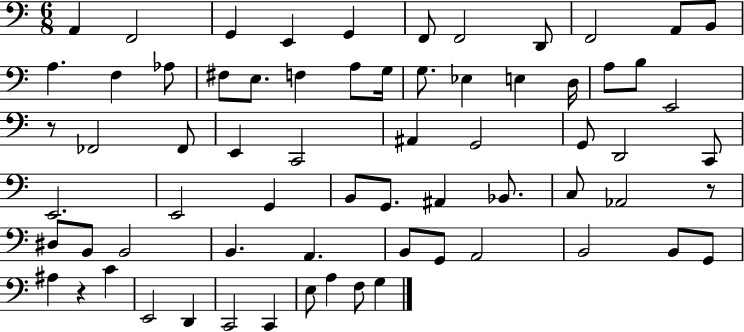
X:1
T:
M:6/8
L:1/8
K:C clef=bass
A,,2 F,,4 | G,,2 E,,2 G,,2 | F,, F,,4 D,, | F,,4 A,, B,, |
A,3 F,2 _A, | ^F, E,3/2 =F,2 A, G,/2 | G,3/2 _E,2 =E,2 D,/2 | A, B, E,,4 |
z _F,,4 _F,, | E,,2 C,,4 | ^A,,2 G,,4 | G,, D,,4 C,, |
E,,6 | E,,4 G,,2 | B,, G,,3/2 ^A,,2 _B,,3/2 | C, _A,,4 z |
^D, B,, B,,4 | B,,3 A,,3 | B,, G,, A,,4 | B,,4 B,, G,, |
^A,2 z2 C2 | E,,4 D,,2 | C,,4 C,,2 | E, A,2 F, G,2 |]